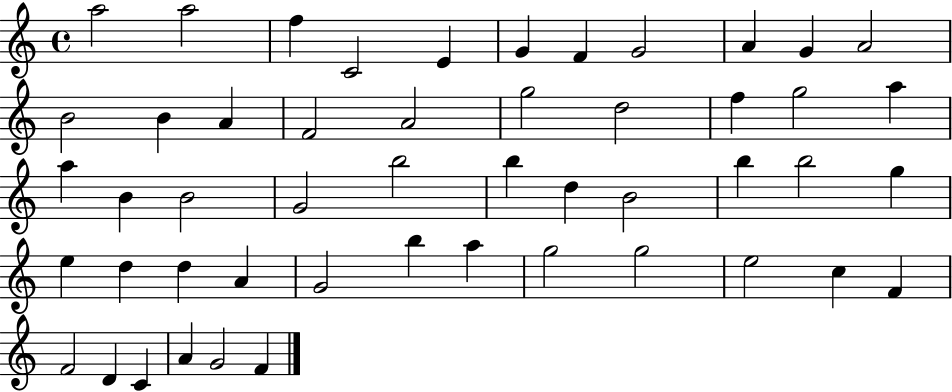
A5/h A5/h F5/q C4/h E4/q G4/q F4/q G4/h A4/q G4/q A4/h B4/h B4/q A4/q F4/h A4/h G5/h D5/h F5/q G5/h A5/q A5/q B4/q B4/h G4/h B5/h B5/q D5/q B4/h B5/q B5/h G5/q E5/q D5/q D5/q A4/q G4/h B5/q A5/q G5/h G5/h E5/h C5/q F4/q F4/h D4/q C4/q A4/q G4/h F4/q